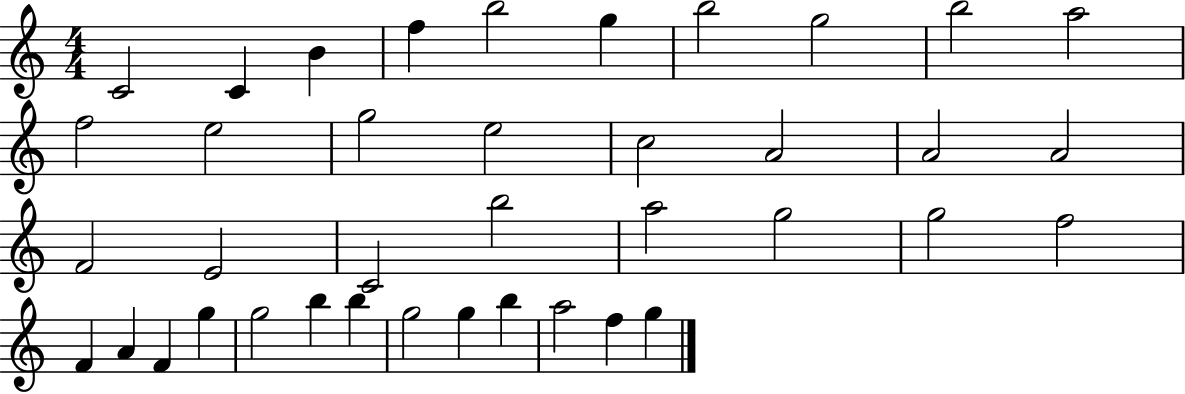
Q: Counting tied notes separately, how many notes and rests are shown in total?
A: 39